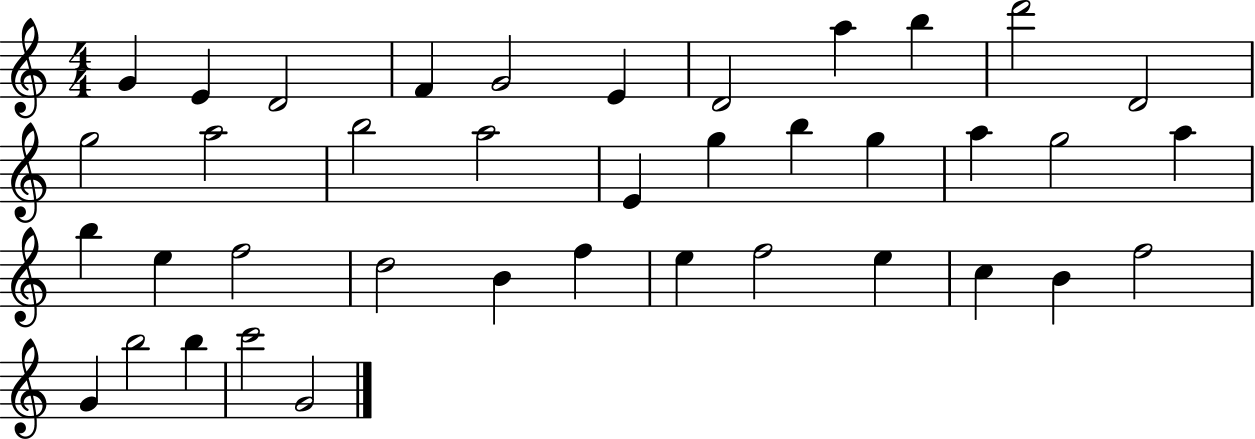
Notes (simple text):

G4/q E4/q D4/h F4/q G4/h E4/q D4/h A5/q B5/q D6/h D4/h G5/h A5/h B5/h A5/h E4/q G5/q B5/q G5/q A5/q G5/h A5/q B5/q E5/q F5/h D5/h B4/q F5/q E5/q F5/h E5/q C5/q B4/q F5/h G4/q B5/h B5/q C6/h G4/h